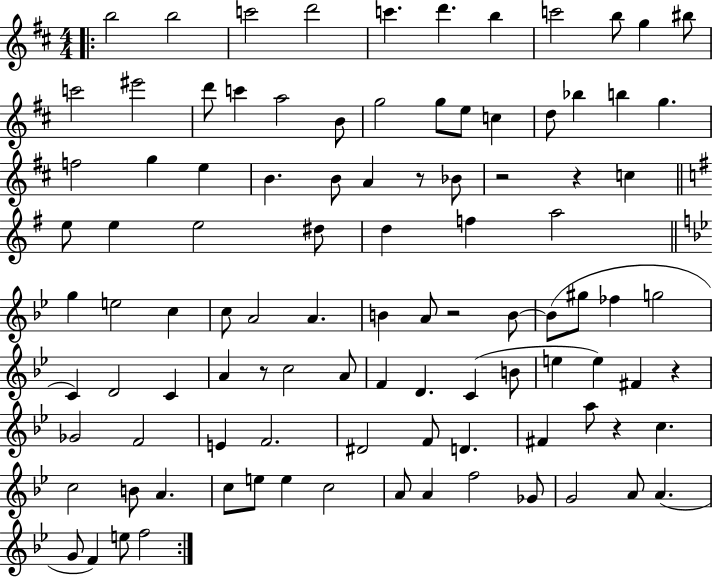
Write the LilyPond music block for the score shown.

{
  \clef treble
  \numericTimeSignature
  \time 4/4
  \key d \major
  \repeat volta 2 { \bar ".|:" b''2 b''2 | c'''2 d'''2 | c'''4. d'''4. b''4 | c'''2 b''8 g''4 bis''8 | \break c'''2 eis'''2 | d'''8 c'''4 a''2 b'8 | g''2 g''8 e''8 c''4 | d''8 bes''4 b''4 g''4. | \break f''2 g''4 e''4 | b'4. b'8 a'4 r8 bes'8 | r2 r4 c''4 | \bar "||" \break \key g \major e''8 e''4 e''2 dis''8 | d''4 f''4 a''2 | \bar "||" \break \key g \minor g''4 e''2 c''4 | c''8 a'2 a'4. | b'4 a'8 r2 b'8~ | b'8( gis''8 fes''4 g''2 | \break c'4) d'2 c'4 | a'4 r8 c''2 a'8 | f'4 d'4. c'4( b'8 | e''4 e''4) fis'4 r4 | \break ges'2 f'2 | e'4 f'2. | dis'2 f'8 d'4. | fis'4 a''8 r4 c''4. | \break c''2 b'8 a'4. | c''8 e''8 e''4 c''2 | a'8 a'4 f''2 ges'8 | g'2 a'8 a'4.( | \break g'8 f'4) e''8 f''2 | }
}